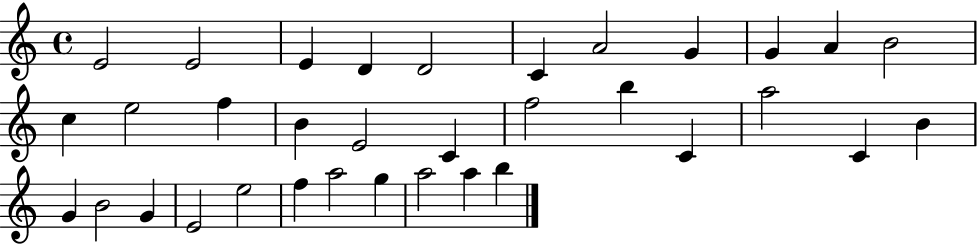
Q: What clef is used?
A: treble